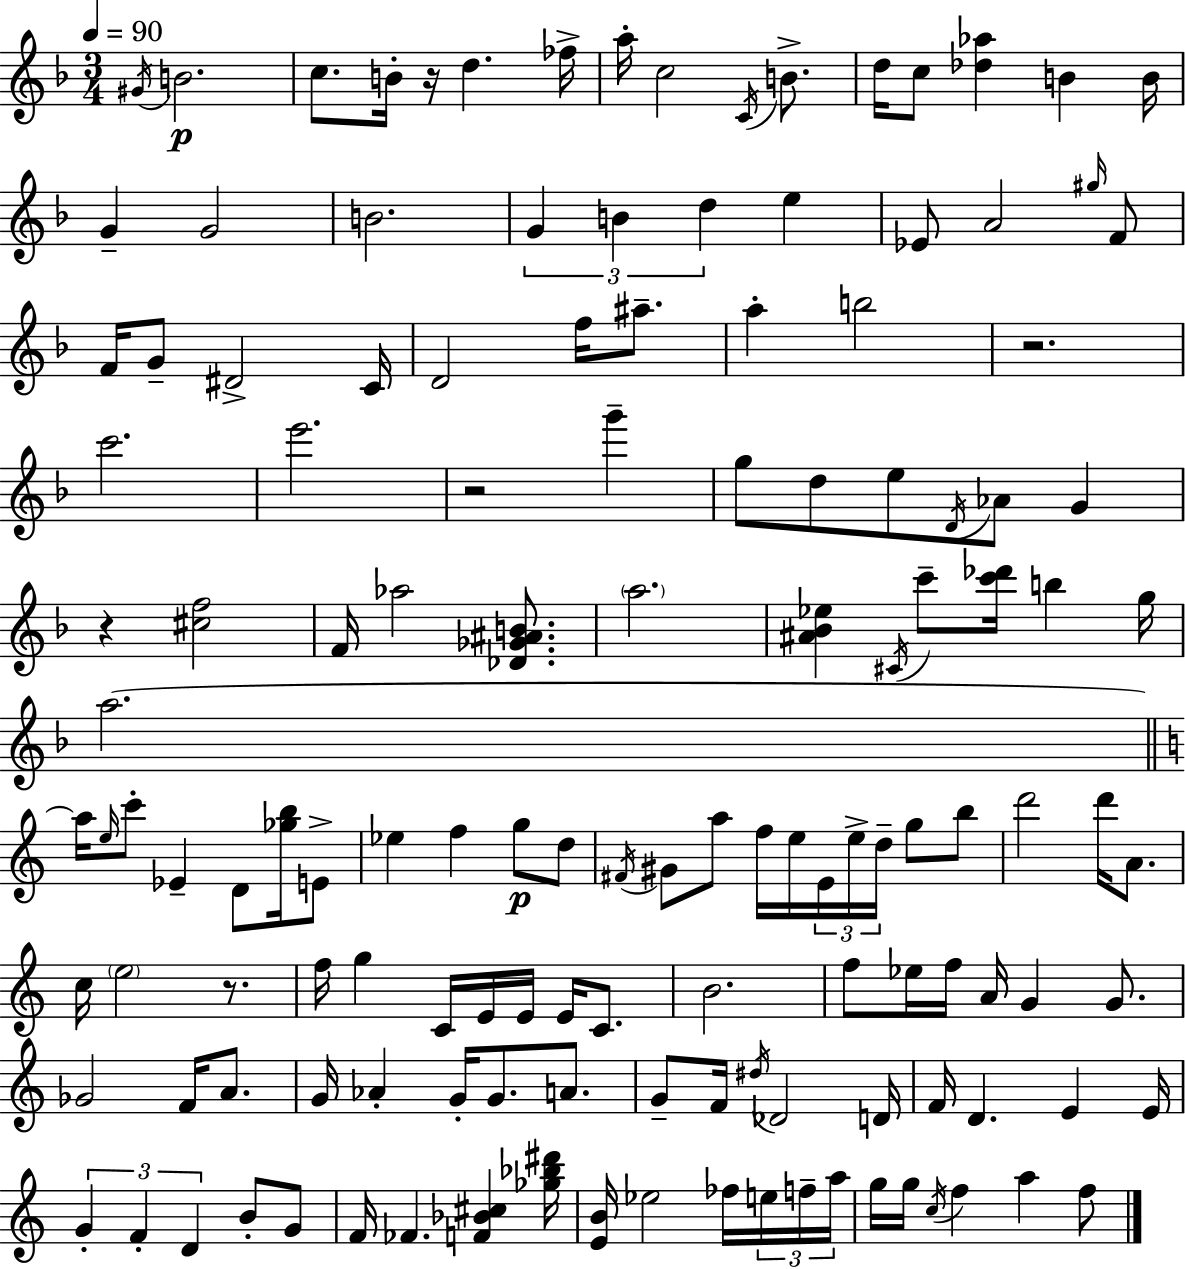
X:1
T:
M:3/4
L:1/8
Q:1/4=90
K:F
{/^G/2} !p!=B6 | c3/2 .=B/2 z/2 d3 !accent!_f/2 | .a/2 c4 {/C/2} !accent!=B3/2 | d/2 c [_d_a]2 =B2 =B/2 |
!tenuto!G2 G4 | =B6 | (3G2 =B2 d2 e2 | _E A4 {^g/2} F |
F/2 !tenuto!G !accent!^D4 C/2 | D4 f/2 !tenuto!^a3/2 | .a2 =b4 | z6 |
c'6 | e'6 | z4 !tenuto!g'2 | g d e {/D/2} _A G2 |
z2 [^cf]4 | F/2 _a4 [_D_G^A=B]3/2 | a6 | [^AB_e]2 {/^C/2} !tenuto!=c' [=c'_d']/2 =b2 g/2 |
a6- ||
K:Am
a/2 {e/2} .c' !tenuto!_E2 D [_gb]/2 !accent!=E | _e2 f2 !p!g d | {/^F/2} ^G a =f/2 e/2 (3E/2 !accent!e/2 !tenuto!d/2 =g b | d'4 d'/2 A3/2 |
c/2 e4 z3/2 | f/2 g2 C/2 E/2 E/2 E/2 C3/2 | B6 | f _e/2 f/2 A/2 G2 G3/2 |
_G4 F/2 A3/2 | G/2 ._A2 .G/2 G3/2 =A3/2 | !tenuto!G F/2 {/^d/2} _D4 =D/2 | F/2 D3 E2 E/2 |
(3.G2 .F2 D2 .B G | F/2 _F3 [=F_B^c]2 [_g_b^d']/2 | [EB]/2 _e4 _f/2 (3=e/2 !tenuto!=f/2 a/2 | g/2 g/2 {/c/2} f2 a2 f |]